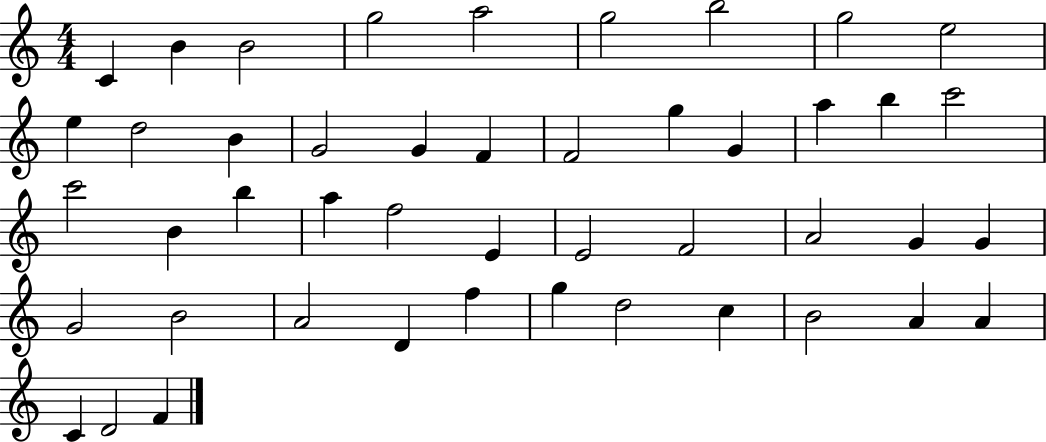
X:1
T:
M:4/4
L:1/8
K:C
C2 B2 B4 | g4 a4 | g4 b4 | g4 e4 |
e2 d4 B2 | G4 G2 F2 | F4 g2 G2 | a2 b2 c'4 |
c'4 B2 b2 | a2 f4 E2 | E4 F4 | A4 G2 G2 |
G4 B4 | A4 D2 f2 | g2 d4 c2 | B4 A2 A2 |
C2 D4 F2 |]